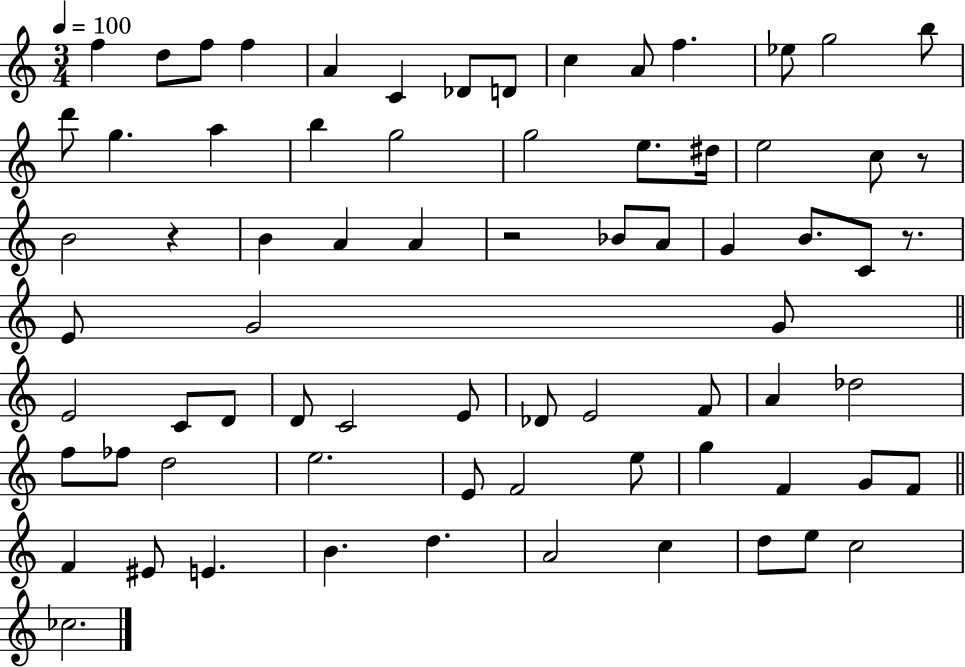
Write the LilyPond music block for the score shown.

{
  \clef treble
  \numericTimeSignature
  \time 3/4
  \key c \major
  \tempo 4 = 100
  f''4 d''8 f''8 f''4 | a'4 c'4 des'8 d'8 | c''4 a'8 f''4. | ees''8 g''2 b''8 | \break d'''8 g''4. a''4 | b''4 g''2 | g''2 e''8. dis''16 | e''2 c''8 r8 | \break b'2 r4 | b'4 a'4 a'4 | r2 bes'8 a'8 | g'4 b'8. c'8 r8. | \break e'8 g'2 g'8 | \bar "||" \break \key a \minor e'2 c'8 d'8 | d'8 c'2 e'8 | des'8 e'2 f'8 | a'4 des''2 | \break f''8 fes''8 d''2 | e''2. | e'8 f'2 e''8 | g''4 f'4 g'8 f'8 | \break \bar "||" \break \key c \major f'4 eis'8 e'4. | b'4. d''4. | a'2 c''4 | d''8 e''8 c''2 | \break ces''2. | \bar "|."
}